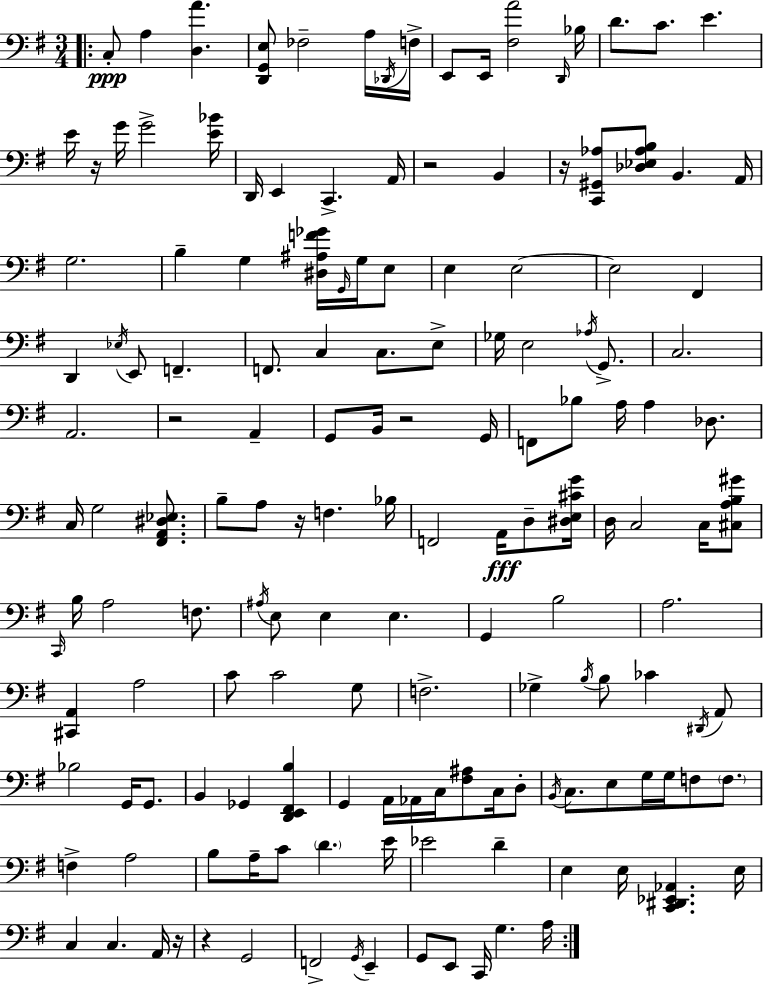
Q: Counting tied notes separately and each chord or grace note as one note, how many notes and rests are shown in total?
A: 154